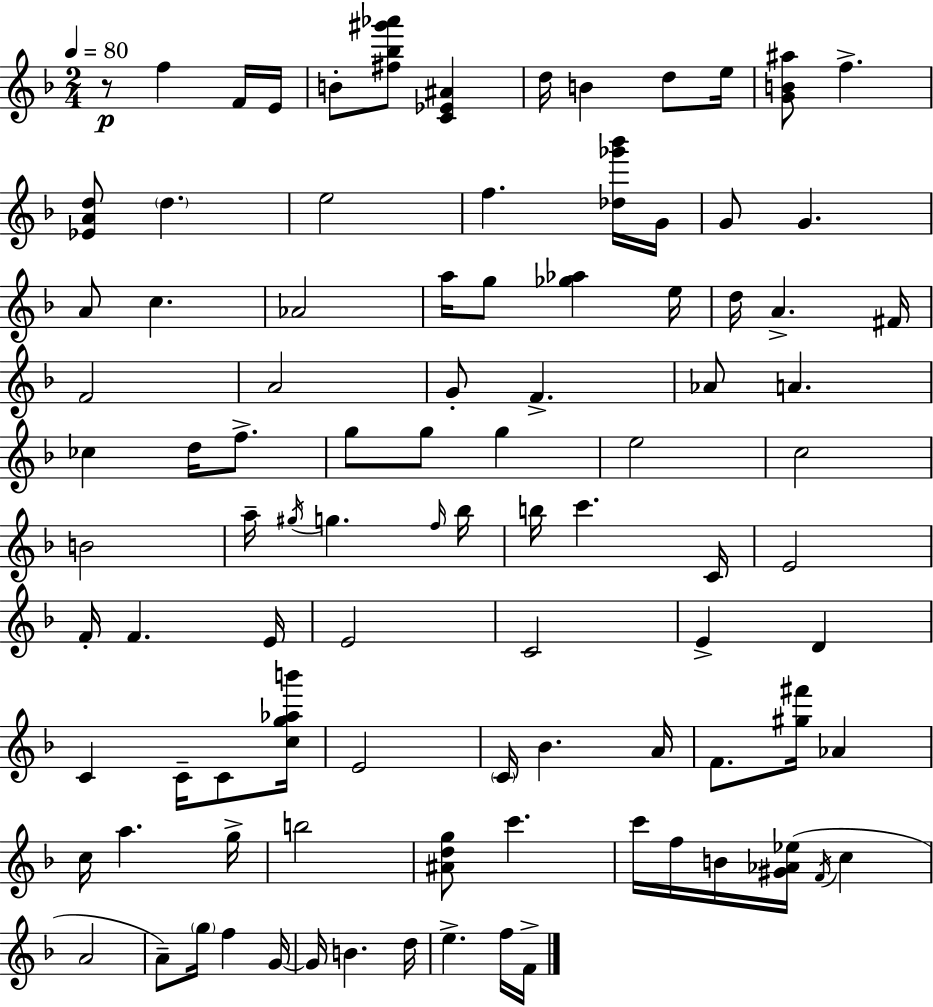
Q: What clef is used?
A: treble